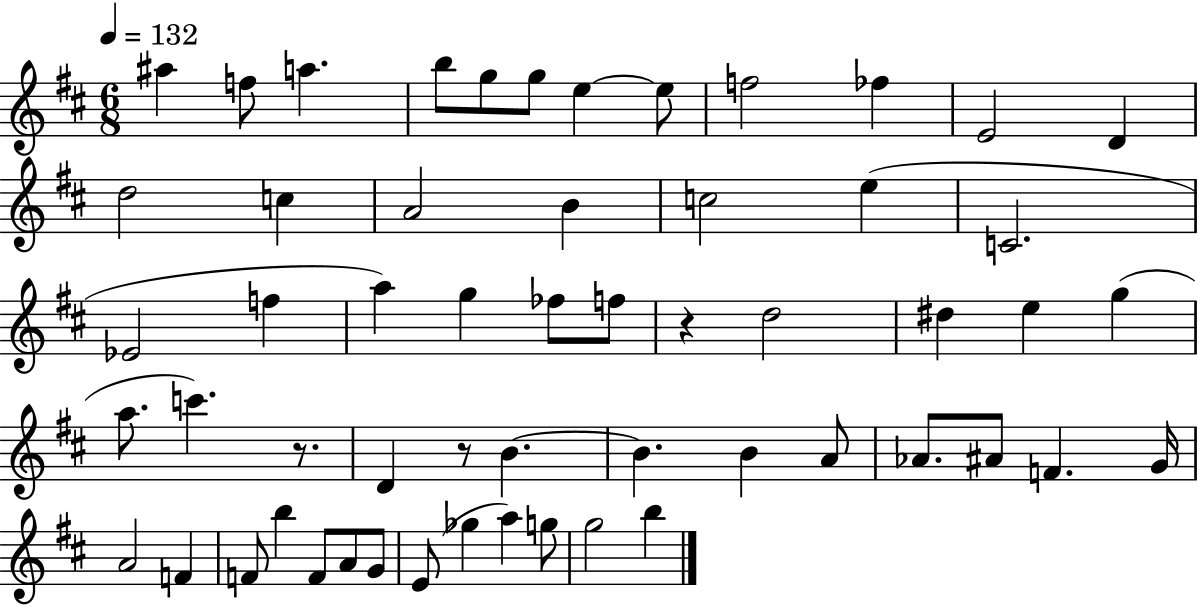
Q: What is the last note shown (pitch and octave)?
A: B5